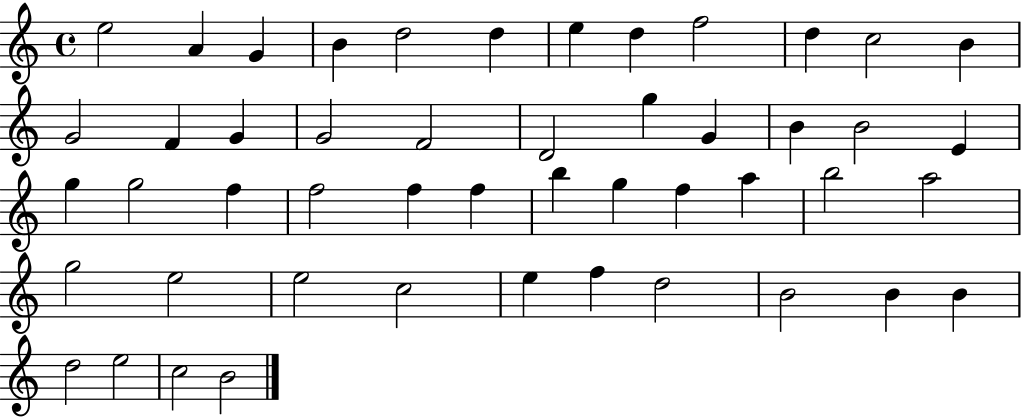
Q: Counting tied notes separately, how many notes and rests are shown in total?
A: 49